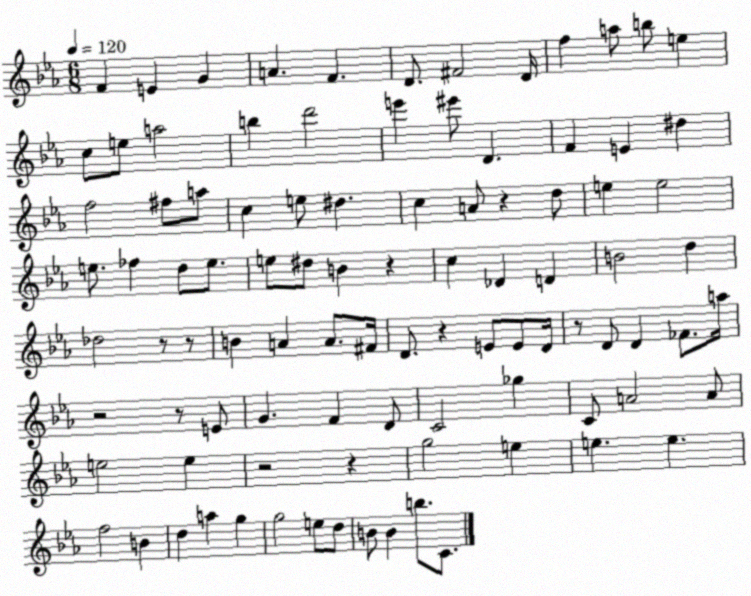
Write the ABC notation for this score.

X:1
T:
M:6/8
L:1/8
Q:1/4=120
K:Eb
F2 =E2 G2 | =A3 F3 | D3/2 ^F4 D/2 | f2 =a =b =e2 |
c =e =a4 | =b2 d'4 | =e'2 ^e' D3 | F2 =E2 ^d2 |
f4 ^f =a | c2 =e ^d3 | c2 =A z2 d | =e2 =e4 |
=e3/2 _f2 d =e3/2 | =e ^d =B2 z2 | c2 _D2 =D2 | =B4 d2 |
_d4 z z | =B2 =A2 =A3/2 ^F/2 | D3/2 z2 =E =E D/2 | z D D2 _F3/2 =a/2 |
z4 z =E | G3 F2 D | C4 _g2 | C =A4 =A |
=e4 =e2 | z4 z2 | g4 =e2 | =e3 =e3 |
f4 =B2 | d2 =a2 g2 | g4 =e d | =B =B2 =b3/2 C3/2 |]